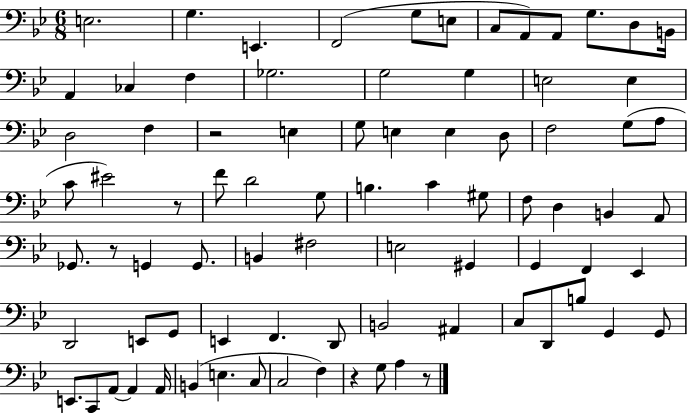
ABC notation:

X:1
T:
M:6/8
L:1/8
K:Bb clef=bass
=E,6 | G,3 =E,,3 | (F,,4 G, =E, | C, A,,) A,, G,3/2 D, =B,,/2 |
A,,2 _C,2 F,2 | _G,6 | G,4 G,2 | =E,4 =E,2 |
D,4 F,2 | z4 =E,2 | G, =E,2 =E,2 D, | F,4 (G, A, |
C ^E4) z | F D4 G, | =B,3 C2 ^G, | F, D,2 =B,,2 A,, |
_G,,3/2 z =G,,2 =G,,3/2 | =B,,2 ^F,4 | =E,4 ^G,,2 | G,,2 F,,2 E,,2 |
D,,4 =E,, G,, | =E,,2 F,,3 D,, | =B,,4 ^A,,2 | C, D,, =B, G,,2 G,, |
=E,,3/2 C,, A,,- A,,2 A,,/2 | (=B,,2 =E,3 C, | C,4 F,2) | z2 G, A,2 z |]